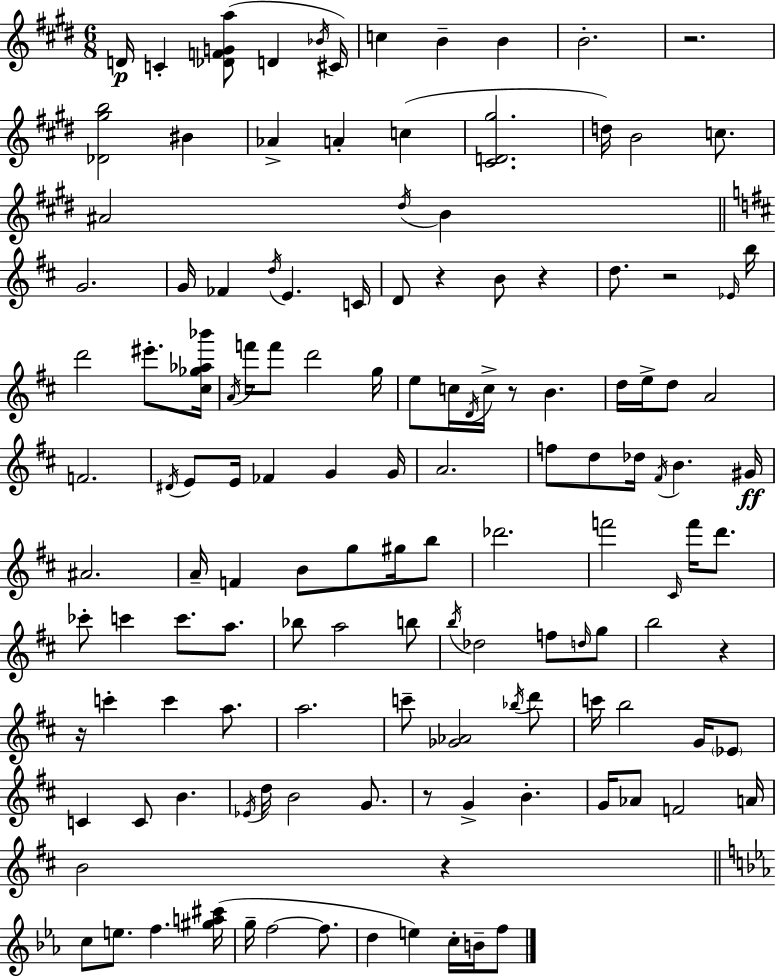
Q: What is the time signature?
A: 6/8